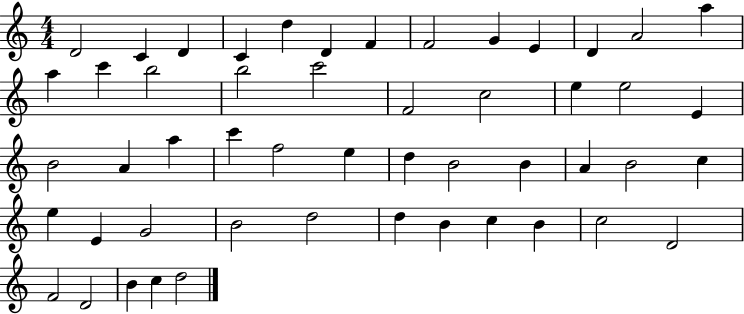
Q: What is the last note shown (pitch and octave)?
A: D5